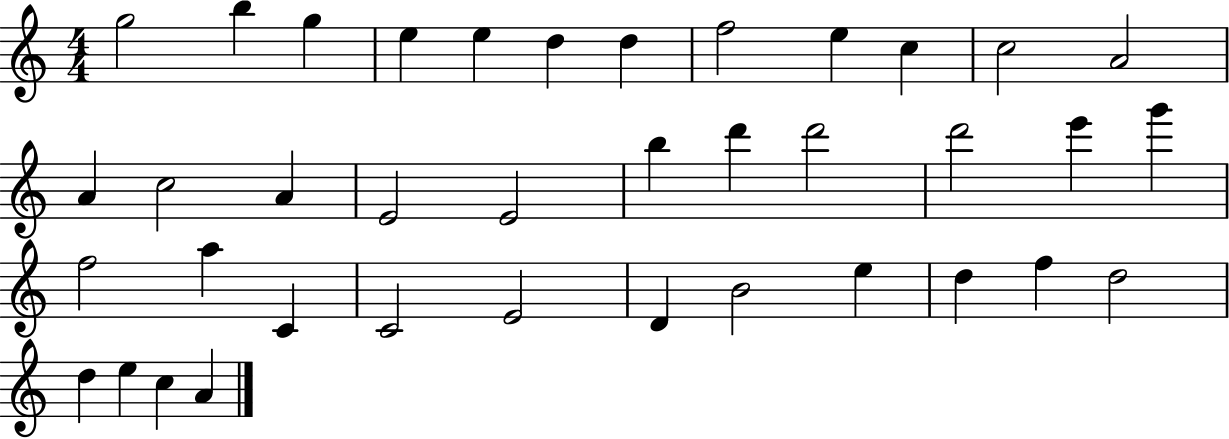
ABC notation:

X:1
T:
M:4/4
L:1/8
K:C
g4 b2 g2 | e2 e2 d2 d2 | f4 e2 c2 | c4 A4 |
A2 c4 A2 | E4 E4 | b2 d'2 d'4 | d'4 e'2 g'2 |
f4 a2 C2 | C4 E4 | D2 B4 e2 | d2 f2 d4 |
d2 e2 c2 A2 |]